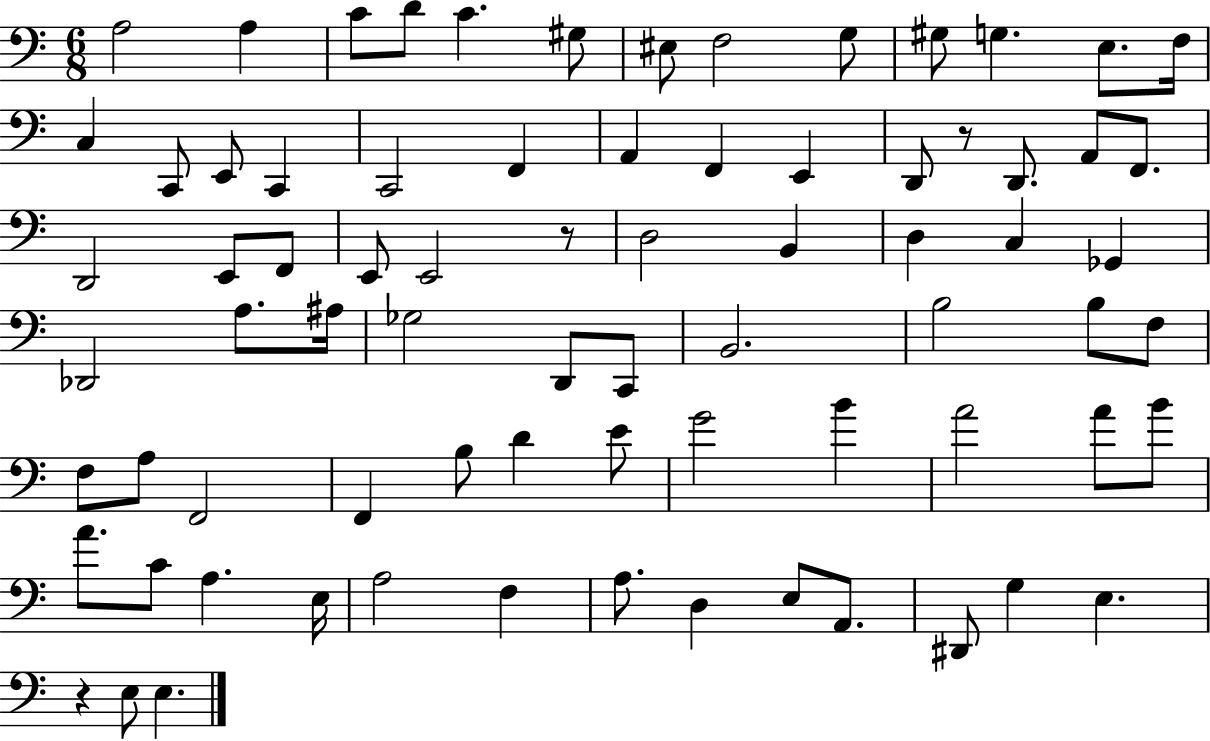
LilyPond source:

{
  \clef bass
  \numericTimeSignature
  \time 6/8
  \key c \major
  a2 a4 | c'8 d'8 c'4. gis8 | eis8 f2 g8 | gis8 g4. e8. f16 | \break c4 c,8 e,8 c,4 | c,2 f,4 | a,4 f,4 e,4 | d,8 r8 d,8. a,8 f,8. | \break d,2 e,8 f,8 | e,8 e,2 r8 | d2 b,4 | d4 c4 ges,4 | \break des,2 a8. ais16 | ges2 d,8 c,8 | b,2. | b2 b8 f8 | \break f8 a8 f,2 | f,4 b8 d'4 e'8 | g'2 b'4 | a'2 a'8 b'8 | \break a'8. c'8 a4. e16 | a2 f4 | a8. d4 e8 a,8. | dis,8 g4 e4. | \break r4 e8 e4. | \bar "|."
}